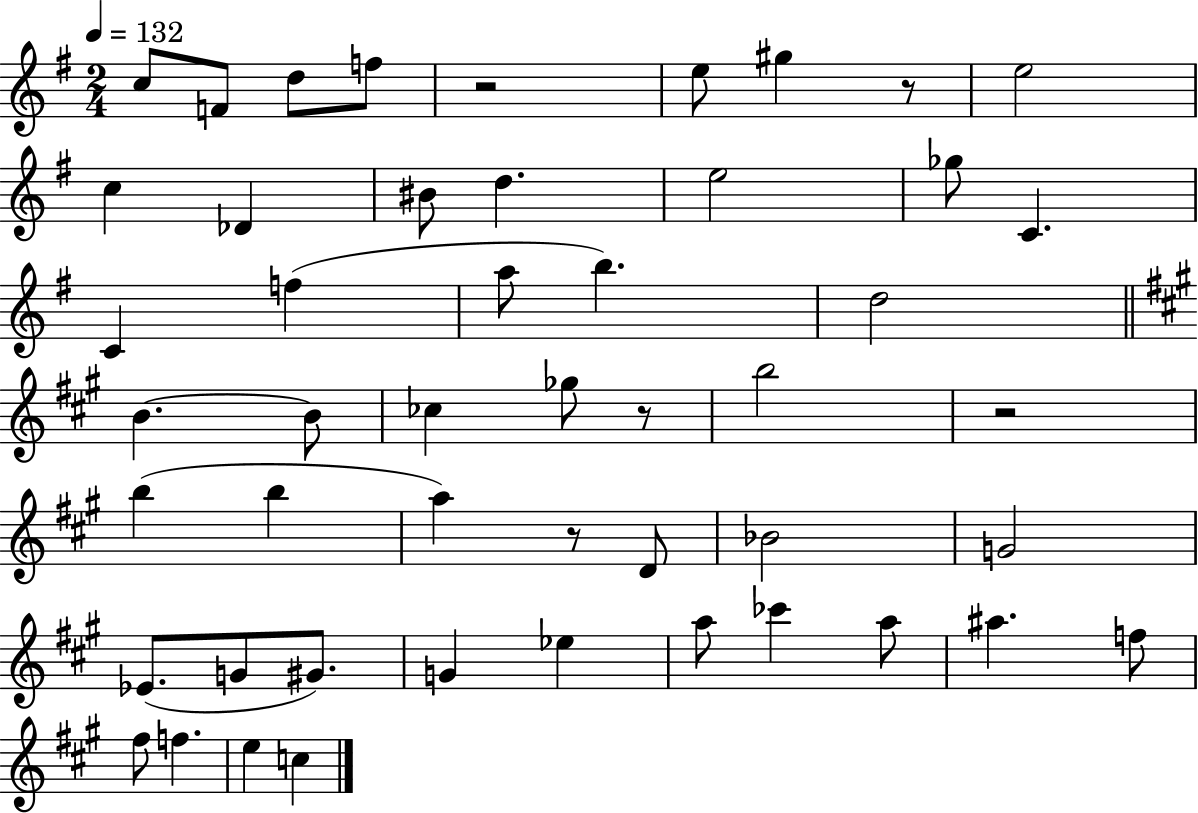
C5/e F4/e D5/e F5/e R/h E5/e G#5/q R/e E5/h C5/q Db4/q B#4/e D5/q. E5/h Gb5/e C4/q. C4/q F5/q A5/e B5/q. D5/h B4/q. B4/e Cb5/q Gb5/e R/e B5/h R/h B5/q B5/q A5/q R/e D4/e Bb4/h G4/h Eb4/e. G4/e G#4/e. G4/q Eb5/q A5/e Cb6/q A5/e A#5/q. F5/e F#5/e F5/q. E5/q C5/q